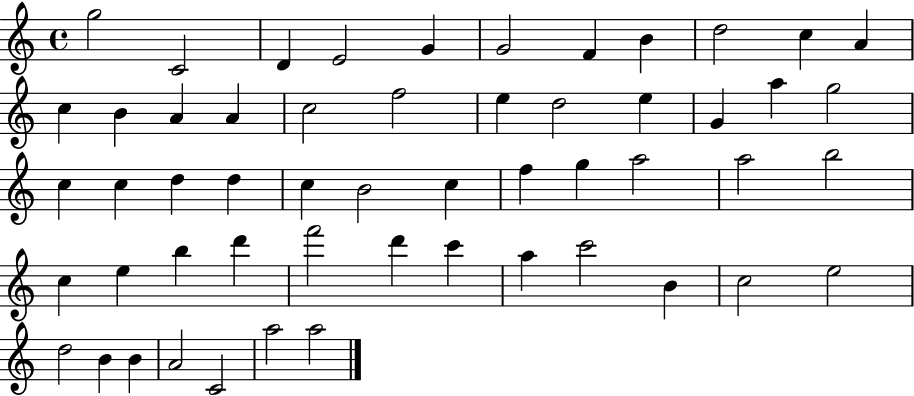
G5/h C4/h D4/q E4/h G4/q G4/h F4/q B4/q D5/h C5/q A4/q C5/q B4/q A4/q A4/q C5/h F5/h E5/q D5/h E5/q G4/q A5/q G5/h C5/q C5/q D5/q D5/q C5/q B4/h C5/q F5/q G5/q A5/h A5/h B5/h C5/q E5/q B5/q D6/q F6/h D6/q C6/q A5/q C6/h B4/q C5/h E5/h D5/h B4/q B4/q A4/h C4/h A5/h A5/h